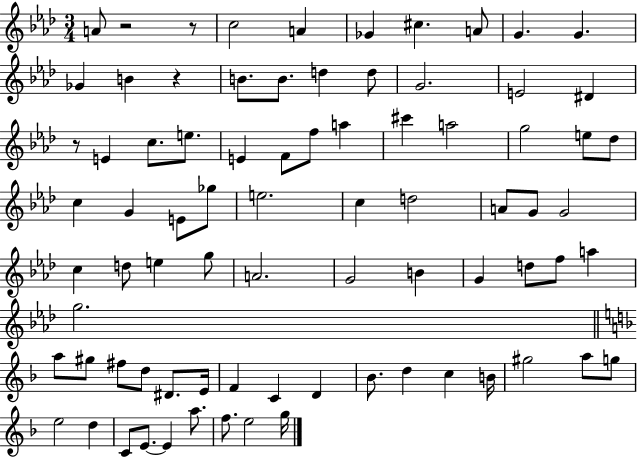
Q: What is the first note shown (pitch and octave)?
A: A4